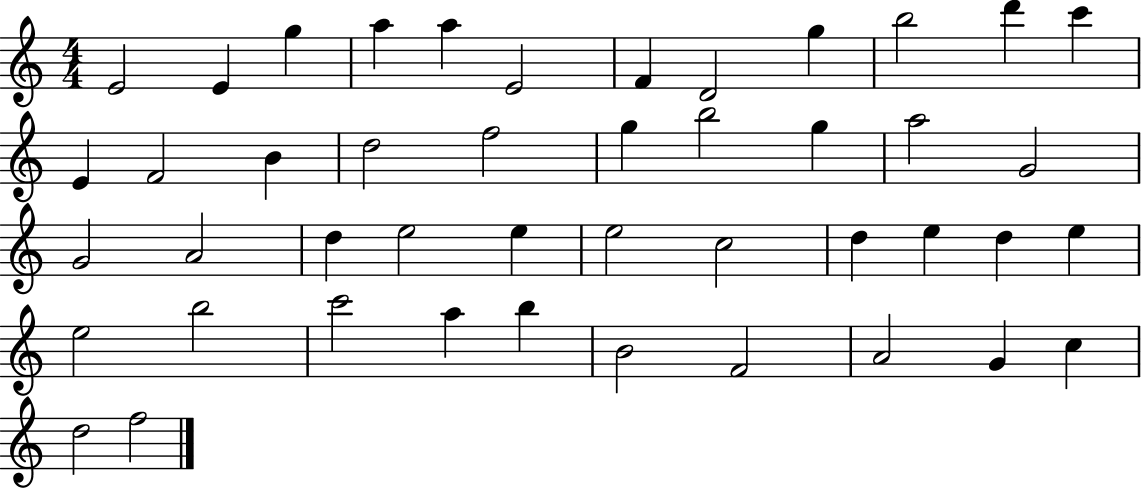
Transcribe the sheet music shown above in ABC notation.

X:1
T:
M:4/4
L:1/8
K:C
E4 E2 g2 | a2 a2 E4 | F2 D4 g2 | b4 d'2 c'2 |
E2 F4 B2 | d4 f4 | g2 b4 g2 | a4 G4 |
G4 A4 | d2 e4 e2 | e4 c4 | d2 e2 d2 e2 |
e4 b4 | c'4 a2 b2 | B4 F4 | A4 G2 c2 |
d4 f4 |]